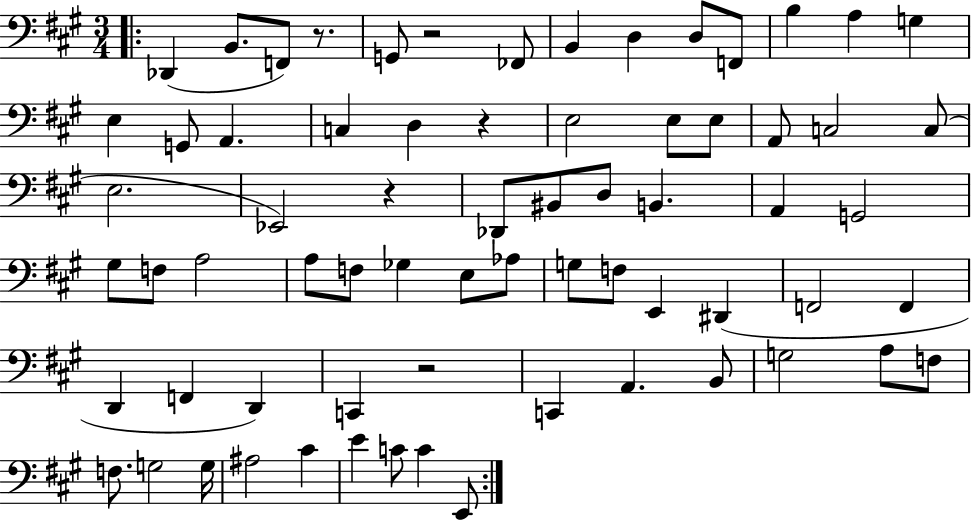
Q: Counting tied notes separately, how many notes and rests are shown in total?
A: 69